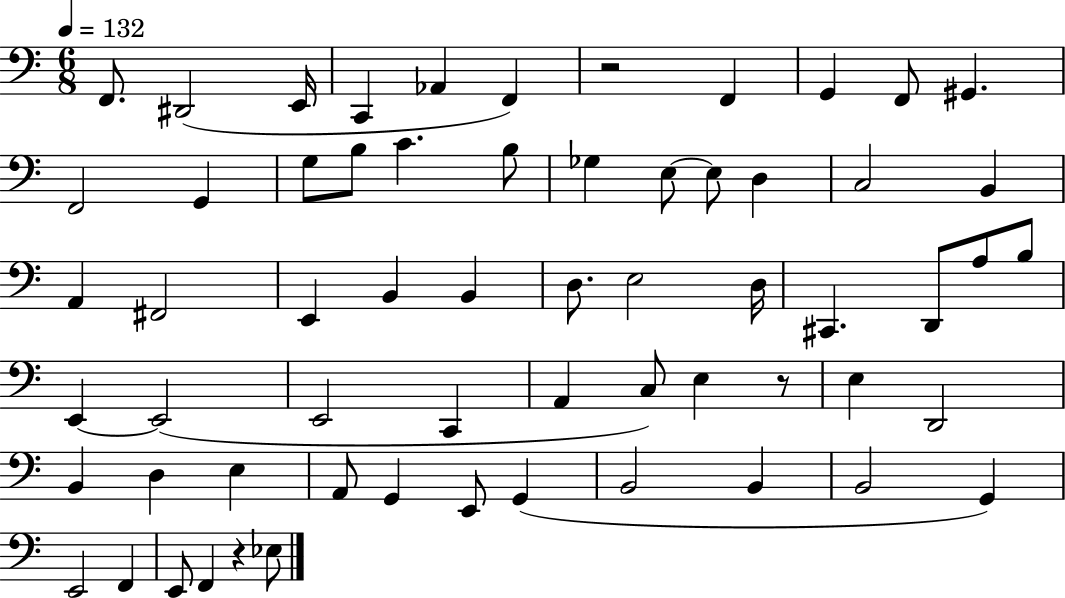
{
  \clef bass
  \numericTimeSignature
  \time 6/8
  \key c \major
  \tempo 4 = 132
  f,8. dis,2( e,16 | c,4 aes,4 f,4) | r2 f,4 | g,4 f,8 gis,4. | \break f,2 g,4 | g8 b8 c'4. b8 | ges4 e8~ e8 d4 | c2 b,4 | \break a,4 fis,2 | e,4 b,4 b,4 | d8. e2 d16 | cis,4. d,8 a8 b8 | \break e,4~ e,2( | e,2 c,4 | a,4 c8) e4 r8 | e4 d,2 | \break b,4 d4 e4 | a,8 g,4 e,8 g,4( | b,2 b,4 | b,2 g,4) | \break e,2 f,4 | e,8 f,4 r4 ees8 | \bar "|."
}